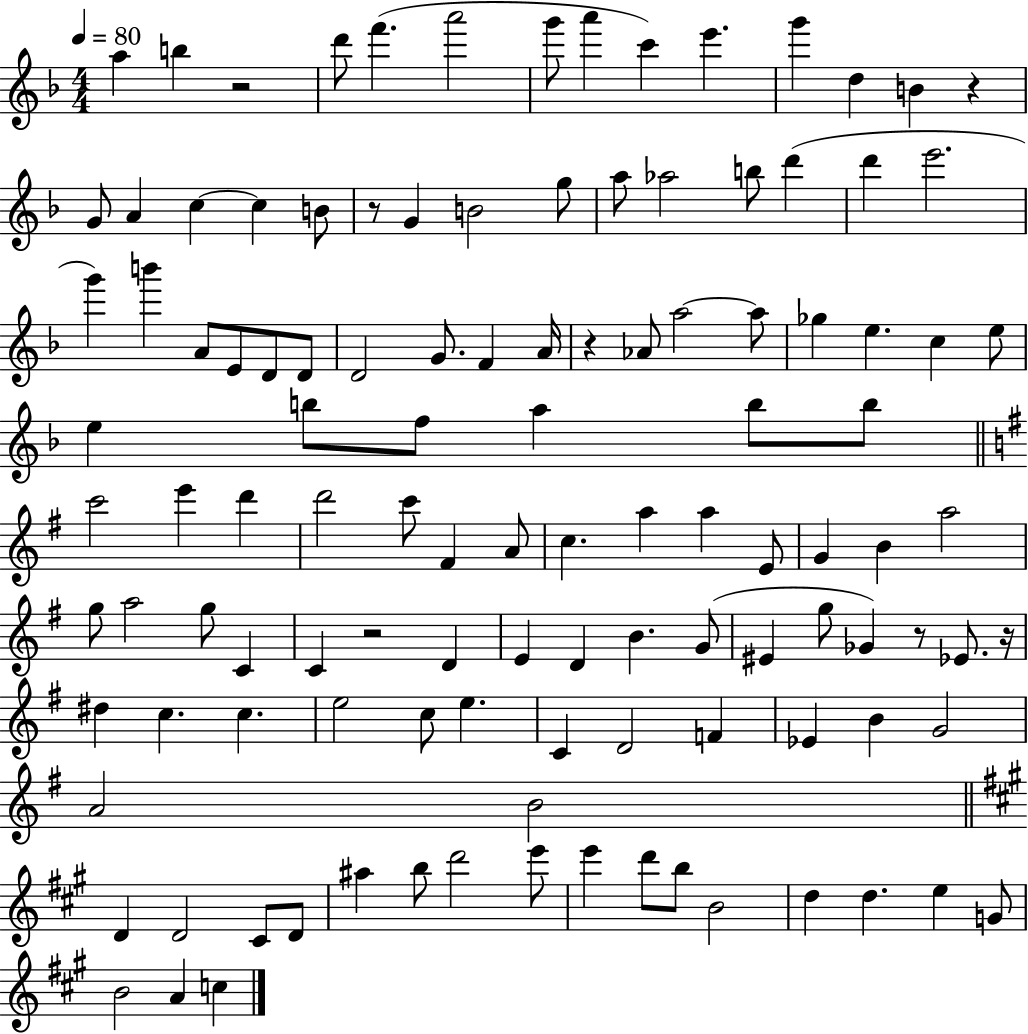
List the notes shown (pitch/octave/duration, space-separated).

A5/q B5/q R/h D6/e F6/q. A6/h G6/e A6/q C6/q E6/q. G6/q D5/q B4/q R/q G4/e A4/q C5/q C5/q B4/e R/e G4/q B4/h G5/e A5/e Ab5/h B5/e D6/q D6/q E6/h. G6/q B6/q A4/e E4/e D4/e D4/e D4/h G4/e. F4/q A4/s R/q Ab4/e A5/h A5/e Gb5/q E5/q. C5/q E5/e E5/q B5/e F5/e A5/q B5/e B5/e C6/h E6/q D6/q D6/h C6/e F#4/q A4/e C5/q. A5/q A5/q E4/e G4/q B4/q A5/h G5/e A5/h G5/e C4/q C4/q R/h D4/q E4/q D4/q B4/q. G4/e E#4/q G5/e Gb4/q R/e Eb4/e. R/s D#5/q C5/q. C5/q. E5/h C5/e E5/q. C4/q D4/h F4/q Eb4/q B4/q G4/h A4/h B4/h D4/q D4/h C#4/e D4/e A#5/q B5/e D6/h E6/e E6/q D6/e B5/e B4/h D5/q D5/q. E5/q G4/e B4/h A4/q C5/q